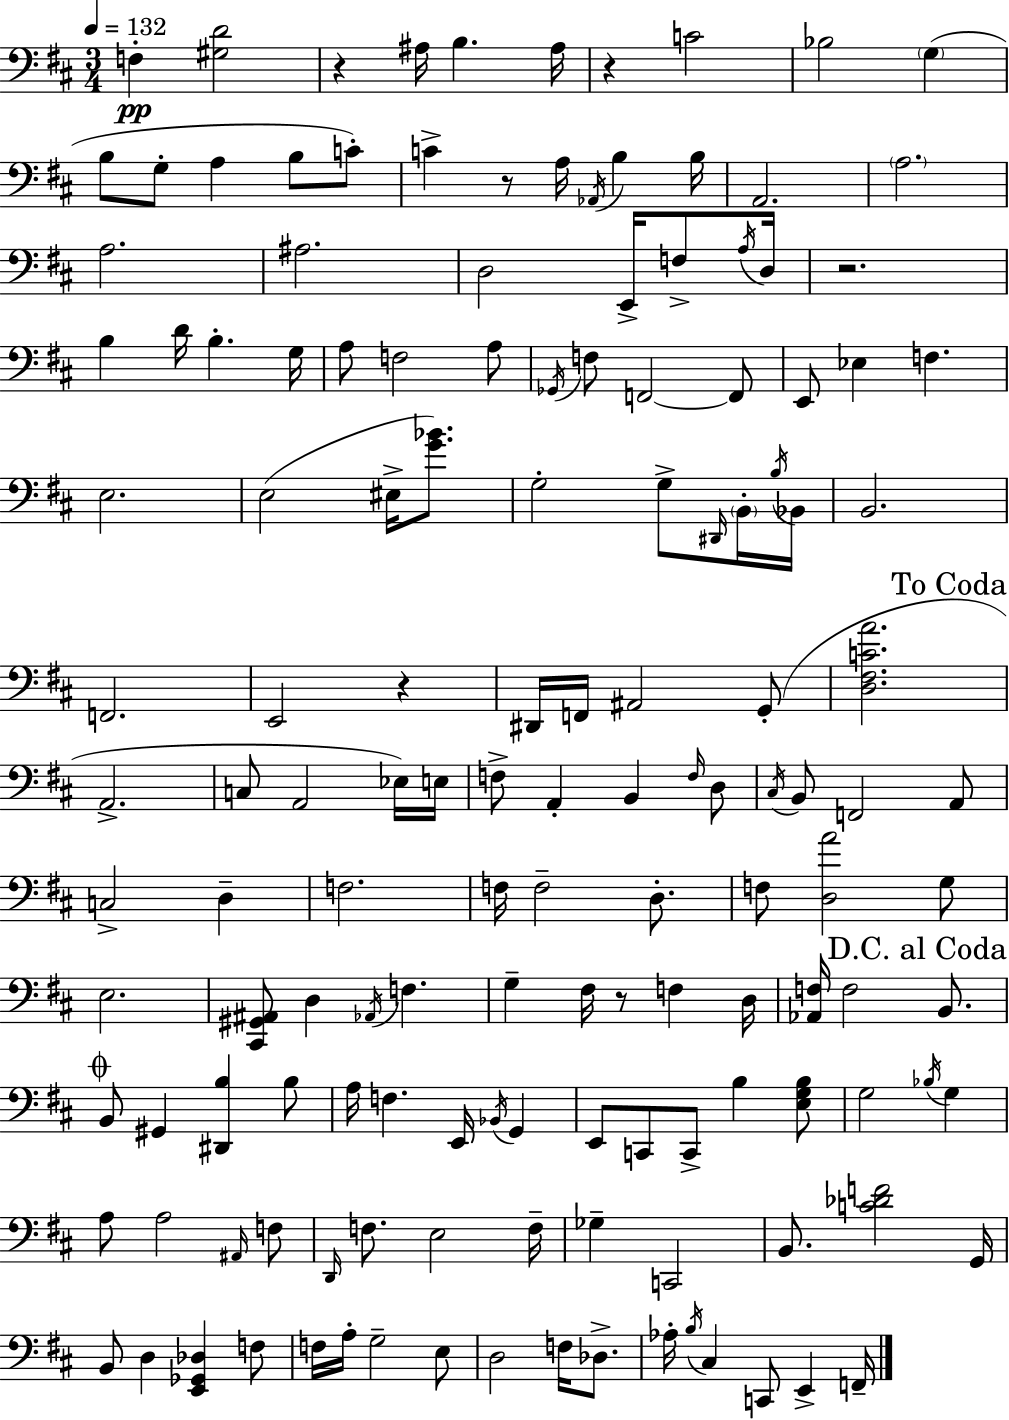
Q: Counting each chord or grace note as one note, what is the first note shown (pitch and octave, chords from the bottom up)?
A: F3